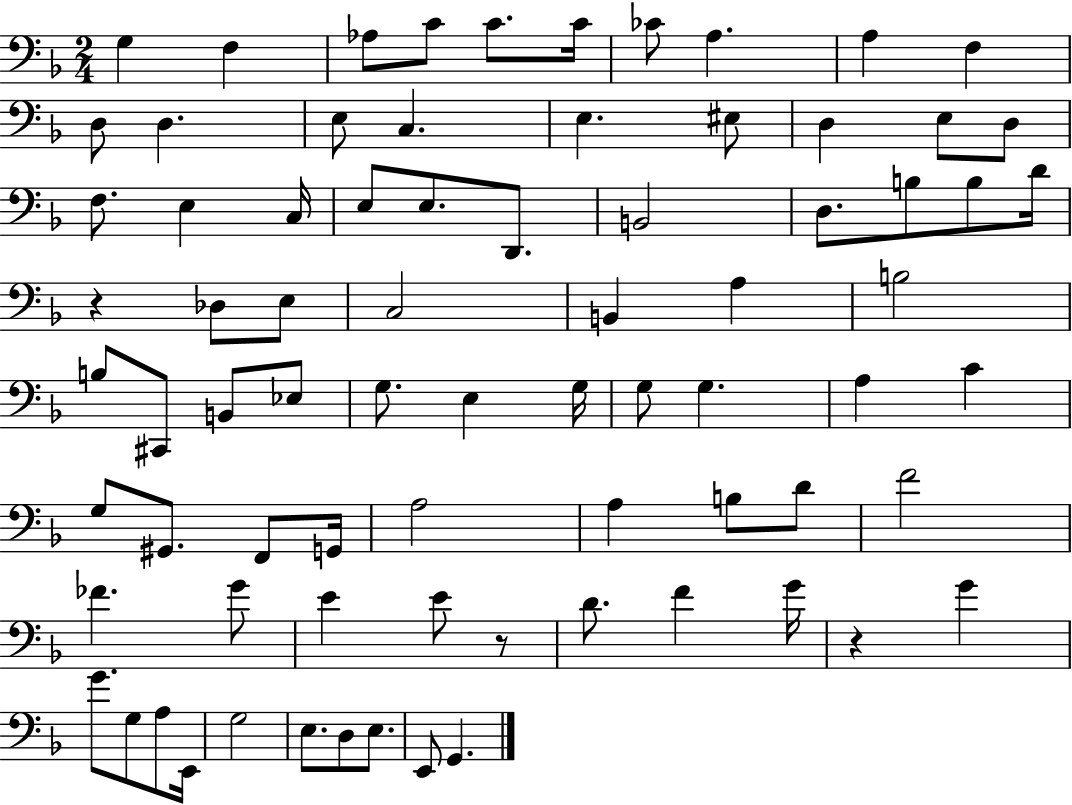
X:1
T:
M:2/4
L:1/8
K:F clef=bass
G,2 F,2 | _A, C C3/2 C/2 | _C A,3 | A,2 F,2 |
D, D,3 | E, C,3 | E,3 ^E, | D,2 E, D, |
F,3/2 E,2 C,/2 | E, E,3/2 D,,3/2 | =B,,4 | D,3/2 =B, =B, D/2 |
z2 _D, E, | C,4 | =B,,2 A,2 | =B,4 |
=B, ^C,, =B,, _E, | G,3/2 E,2 G,/2 | G, G,3 | A,2 C2 |
G, ^G,,3/2 F,, =G,,/2 | A,4 | A,2 =B, D | F4 |
_F3 G | E2 E z | D3/2 F2 G/2 | z2 G2 |
G3/2 G, A, E,,/2 | G,4 | E,3/2 D, E,3/2 | E,, G,,3 |]